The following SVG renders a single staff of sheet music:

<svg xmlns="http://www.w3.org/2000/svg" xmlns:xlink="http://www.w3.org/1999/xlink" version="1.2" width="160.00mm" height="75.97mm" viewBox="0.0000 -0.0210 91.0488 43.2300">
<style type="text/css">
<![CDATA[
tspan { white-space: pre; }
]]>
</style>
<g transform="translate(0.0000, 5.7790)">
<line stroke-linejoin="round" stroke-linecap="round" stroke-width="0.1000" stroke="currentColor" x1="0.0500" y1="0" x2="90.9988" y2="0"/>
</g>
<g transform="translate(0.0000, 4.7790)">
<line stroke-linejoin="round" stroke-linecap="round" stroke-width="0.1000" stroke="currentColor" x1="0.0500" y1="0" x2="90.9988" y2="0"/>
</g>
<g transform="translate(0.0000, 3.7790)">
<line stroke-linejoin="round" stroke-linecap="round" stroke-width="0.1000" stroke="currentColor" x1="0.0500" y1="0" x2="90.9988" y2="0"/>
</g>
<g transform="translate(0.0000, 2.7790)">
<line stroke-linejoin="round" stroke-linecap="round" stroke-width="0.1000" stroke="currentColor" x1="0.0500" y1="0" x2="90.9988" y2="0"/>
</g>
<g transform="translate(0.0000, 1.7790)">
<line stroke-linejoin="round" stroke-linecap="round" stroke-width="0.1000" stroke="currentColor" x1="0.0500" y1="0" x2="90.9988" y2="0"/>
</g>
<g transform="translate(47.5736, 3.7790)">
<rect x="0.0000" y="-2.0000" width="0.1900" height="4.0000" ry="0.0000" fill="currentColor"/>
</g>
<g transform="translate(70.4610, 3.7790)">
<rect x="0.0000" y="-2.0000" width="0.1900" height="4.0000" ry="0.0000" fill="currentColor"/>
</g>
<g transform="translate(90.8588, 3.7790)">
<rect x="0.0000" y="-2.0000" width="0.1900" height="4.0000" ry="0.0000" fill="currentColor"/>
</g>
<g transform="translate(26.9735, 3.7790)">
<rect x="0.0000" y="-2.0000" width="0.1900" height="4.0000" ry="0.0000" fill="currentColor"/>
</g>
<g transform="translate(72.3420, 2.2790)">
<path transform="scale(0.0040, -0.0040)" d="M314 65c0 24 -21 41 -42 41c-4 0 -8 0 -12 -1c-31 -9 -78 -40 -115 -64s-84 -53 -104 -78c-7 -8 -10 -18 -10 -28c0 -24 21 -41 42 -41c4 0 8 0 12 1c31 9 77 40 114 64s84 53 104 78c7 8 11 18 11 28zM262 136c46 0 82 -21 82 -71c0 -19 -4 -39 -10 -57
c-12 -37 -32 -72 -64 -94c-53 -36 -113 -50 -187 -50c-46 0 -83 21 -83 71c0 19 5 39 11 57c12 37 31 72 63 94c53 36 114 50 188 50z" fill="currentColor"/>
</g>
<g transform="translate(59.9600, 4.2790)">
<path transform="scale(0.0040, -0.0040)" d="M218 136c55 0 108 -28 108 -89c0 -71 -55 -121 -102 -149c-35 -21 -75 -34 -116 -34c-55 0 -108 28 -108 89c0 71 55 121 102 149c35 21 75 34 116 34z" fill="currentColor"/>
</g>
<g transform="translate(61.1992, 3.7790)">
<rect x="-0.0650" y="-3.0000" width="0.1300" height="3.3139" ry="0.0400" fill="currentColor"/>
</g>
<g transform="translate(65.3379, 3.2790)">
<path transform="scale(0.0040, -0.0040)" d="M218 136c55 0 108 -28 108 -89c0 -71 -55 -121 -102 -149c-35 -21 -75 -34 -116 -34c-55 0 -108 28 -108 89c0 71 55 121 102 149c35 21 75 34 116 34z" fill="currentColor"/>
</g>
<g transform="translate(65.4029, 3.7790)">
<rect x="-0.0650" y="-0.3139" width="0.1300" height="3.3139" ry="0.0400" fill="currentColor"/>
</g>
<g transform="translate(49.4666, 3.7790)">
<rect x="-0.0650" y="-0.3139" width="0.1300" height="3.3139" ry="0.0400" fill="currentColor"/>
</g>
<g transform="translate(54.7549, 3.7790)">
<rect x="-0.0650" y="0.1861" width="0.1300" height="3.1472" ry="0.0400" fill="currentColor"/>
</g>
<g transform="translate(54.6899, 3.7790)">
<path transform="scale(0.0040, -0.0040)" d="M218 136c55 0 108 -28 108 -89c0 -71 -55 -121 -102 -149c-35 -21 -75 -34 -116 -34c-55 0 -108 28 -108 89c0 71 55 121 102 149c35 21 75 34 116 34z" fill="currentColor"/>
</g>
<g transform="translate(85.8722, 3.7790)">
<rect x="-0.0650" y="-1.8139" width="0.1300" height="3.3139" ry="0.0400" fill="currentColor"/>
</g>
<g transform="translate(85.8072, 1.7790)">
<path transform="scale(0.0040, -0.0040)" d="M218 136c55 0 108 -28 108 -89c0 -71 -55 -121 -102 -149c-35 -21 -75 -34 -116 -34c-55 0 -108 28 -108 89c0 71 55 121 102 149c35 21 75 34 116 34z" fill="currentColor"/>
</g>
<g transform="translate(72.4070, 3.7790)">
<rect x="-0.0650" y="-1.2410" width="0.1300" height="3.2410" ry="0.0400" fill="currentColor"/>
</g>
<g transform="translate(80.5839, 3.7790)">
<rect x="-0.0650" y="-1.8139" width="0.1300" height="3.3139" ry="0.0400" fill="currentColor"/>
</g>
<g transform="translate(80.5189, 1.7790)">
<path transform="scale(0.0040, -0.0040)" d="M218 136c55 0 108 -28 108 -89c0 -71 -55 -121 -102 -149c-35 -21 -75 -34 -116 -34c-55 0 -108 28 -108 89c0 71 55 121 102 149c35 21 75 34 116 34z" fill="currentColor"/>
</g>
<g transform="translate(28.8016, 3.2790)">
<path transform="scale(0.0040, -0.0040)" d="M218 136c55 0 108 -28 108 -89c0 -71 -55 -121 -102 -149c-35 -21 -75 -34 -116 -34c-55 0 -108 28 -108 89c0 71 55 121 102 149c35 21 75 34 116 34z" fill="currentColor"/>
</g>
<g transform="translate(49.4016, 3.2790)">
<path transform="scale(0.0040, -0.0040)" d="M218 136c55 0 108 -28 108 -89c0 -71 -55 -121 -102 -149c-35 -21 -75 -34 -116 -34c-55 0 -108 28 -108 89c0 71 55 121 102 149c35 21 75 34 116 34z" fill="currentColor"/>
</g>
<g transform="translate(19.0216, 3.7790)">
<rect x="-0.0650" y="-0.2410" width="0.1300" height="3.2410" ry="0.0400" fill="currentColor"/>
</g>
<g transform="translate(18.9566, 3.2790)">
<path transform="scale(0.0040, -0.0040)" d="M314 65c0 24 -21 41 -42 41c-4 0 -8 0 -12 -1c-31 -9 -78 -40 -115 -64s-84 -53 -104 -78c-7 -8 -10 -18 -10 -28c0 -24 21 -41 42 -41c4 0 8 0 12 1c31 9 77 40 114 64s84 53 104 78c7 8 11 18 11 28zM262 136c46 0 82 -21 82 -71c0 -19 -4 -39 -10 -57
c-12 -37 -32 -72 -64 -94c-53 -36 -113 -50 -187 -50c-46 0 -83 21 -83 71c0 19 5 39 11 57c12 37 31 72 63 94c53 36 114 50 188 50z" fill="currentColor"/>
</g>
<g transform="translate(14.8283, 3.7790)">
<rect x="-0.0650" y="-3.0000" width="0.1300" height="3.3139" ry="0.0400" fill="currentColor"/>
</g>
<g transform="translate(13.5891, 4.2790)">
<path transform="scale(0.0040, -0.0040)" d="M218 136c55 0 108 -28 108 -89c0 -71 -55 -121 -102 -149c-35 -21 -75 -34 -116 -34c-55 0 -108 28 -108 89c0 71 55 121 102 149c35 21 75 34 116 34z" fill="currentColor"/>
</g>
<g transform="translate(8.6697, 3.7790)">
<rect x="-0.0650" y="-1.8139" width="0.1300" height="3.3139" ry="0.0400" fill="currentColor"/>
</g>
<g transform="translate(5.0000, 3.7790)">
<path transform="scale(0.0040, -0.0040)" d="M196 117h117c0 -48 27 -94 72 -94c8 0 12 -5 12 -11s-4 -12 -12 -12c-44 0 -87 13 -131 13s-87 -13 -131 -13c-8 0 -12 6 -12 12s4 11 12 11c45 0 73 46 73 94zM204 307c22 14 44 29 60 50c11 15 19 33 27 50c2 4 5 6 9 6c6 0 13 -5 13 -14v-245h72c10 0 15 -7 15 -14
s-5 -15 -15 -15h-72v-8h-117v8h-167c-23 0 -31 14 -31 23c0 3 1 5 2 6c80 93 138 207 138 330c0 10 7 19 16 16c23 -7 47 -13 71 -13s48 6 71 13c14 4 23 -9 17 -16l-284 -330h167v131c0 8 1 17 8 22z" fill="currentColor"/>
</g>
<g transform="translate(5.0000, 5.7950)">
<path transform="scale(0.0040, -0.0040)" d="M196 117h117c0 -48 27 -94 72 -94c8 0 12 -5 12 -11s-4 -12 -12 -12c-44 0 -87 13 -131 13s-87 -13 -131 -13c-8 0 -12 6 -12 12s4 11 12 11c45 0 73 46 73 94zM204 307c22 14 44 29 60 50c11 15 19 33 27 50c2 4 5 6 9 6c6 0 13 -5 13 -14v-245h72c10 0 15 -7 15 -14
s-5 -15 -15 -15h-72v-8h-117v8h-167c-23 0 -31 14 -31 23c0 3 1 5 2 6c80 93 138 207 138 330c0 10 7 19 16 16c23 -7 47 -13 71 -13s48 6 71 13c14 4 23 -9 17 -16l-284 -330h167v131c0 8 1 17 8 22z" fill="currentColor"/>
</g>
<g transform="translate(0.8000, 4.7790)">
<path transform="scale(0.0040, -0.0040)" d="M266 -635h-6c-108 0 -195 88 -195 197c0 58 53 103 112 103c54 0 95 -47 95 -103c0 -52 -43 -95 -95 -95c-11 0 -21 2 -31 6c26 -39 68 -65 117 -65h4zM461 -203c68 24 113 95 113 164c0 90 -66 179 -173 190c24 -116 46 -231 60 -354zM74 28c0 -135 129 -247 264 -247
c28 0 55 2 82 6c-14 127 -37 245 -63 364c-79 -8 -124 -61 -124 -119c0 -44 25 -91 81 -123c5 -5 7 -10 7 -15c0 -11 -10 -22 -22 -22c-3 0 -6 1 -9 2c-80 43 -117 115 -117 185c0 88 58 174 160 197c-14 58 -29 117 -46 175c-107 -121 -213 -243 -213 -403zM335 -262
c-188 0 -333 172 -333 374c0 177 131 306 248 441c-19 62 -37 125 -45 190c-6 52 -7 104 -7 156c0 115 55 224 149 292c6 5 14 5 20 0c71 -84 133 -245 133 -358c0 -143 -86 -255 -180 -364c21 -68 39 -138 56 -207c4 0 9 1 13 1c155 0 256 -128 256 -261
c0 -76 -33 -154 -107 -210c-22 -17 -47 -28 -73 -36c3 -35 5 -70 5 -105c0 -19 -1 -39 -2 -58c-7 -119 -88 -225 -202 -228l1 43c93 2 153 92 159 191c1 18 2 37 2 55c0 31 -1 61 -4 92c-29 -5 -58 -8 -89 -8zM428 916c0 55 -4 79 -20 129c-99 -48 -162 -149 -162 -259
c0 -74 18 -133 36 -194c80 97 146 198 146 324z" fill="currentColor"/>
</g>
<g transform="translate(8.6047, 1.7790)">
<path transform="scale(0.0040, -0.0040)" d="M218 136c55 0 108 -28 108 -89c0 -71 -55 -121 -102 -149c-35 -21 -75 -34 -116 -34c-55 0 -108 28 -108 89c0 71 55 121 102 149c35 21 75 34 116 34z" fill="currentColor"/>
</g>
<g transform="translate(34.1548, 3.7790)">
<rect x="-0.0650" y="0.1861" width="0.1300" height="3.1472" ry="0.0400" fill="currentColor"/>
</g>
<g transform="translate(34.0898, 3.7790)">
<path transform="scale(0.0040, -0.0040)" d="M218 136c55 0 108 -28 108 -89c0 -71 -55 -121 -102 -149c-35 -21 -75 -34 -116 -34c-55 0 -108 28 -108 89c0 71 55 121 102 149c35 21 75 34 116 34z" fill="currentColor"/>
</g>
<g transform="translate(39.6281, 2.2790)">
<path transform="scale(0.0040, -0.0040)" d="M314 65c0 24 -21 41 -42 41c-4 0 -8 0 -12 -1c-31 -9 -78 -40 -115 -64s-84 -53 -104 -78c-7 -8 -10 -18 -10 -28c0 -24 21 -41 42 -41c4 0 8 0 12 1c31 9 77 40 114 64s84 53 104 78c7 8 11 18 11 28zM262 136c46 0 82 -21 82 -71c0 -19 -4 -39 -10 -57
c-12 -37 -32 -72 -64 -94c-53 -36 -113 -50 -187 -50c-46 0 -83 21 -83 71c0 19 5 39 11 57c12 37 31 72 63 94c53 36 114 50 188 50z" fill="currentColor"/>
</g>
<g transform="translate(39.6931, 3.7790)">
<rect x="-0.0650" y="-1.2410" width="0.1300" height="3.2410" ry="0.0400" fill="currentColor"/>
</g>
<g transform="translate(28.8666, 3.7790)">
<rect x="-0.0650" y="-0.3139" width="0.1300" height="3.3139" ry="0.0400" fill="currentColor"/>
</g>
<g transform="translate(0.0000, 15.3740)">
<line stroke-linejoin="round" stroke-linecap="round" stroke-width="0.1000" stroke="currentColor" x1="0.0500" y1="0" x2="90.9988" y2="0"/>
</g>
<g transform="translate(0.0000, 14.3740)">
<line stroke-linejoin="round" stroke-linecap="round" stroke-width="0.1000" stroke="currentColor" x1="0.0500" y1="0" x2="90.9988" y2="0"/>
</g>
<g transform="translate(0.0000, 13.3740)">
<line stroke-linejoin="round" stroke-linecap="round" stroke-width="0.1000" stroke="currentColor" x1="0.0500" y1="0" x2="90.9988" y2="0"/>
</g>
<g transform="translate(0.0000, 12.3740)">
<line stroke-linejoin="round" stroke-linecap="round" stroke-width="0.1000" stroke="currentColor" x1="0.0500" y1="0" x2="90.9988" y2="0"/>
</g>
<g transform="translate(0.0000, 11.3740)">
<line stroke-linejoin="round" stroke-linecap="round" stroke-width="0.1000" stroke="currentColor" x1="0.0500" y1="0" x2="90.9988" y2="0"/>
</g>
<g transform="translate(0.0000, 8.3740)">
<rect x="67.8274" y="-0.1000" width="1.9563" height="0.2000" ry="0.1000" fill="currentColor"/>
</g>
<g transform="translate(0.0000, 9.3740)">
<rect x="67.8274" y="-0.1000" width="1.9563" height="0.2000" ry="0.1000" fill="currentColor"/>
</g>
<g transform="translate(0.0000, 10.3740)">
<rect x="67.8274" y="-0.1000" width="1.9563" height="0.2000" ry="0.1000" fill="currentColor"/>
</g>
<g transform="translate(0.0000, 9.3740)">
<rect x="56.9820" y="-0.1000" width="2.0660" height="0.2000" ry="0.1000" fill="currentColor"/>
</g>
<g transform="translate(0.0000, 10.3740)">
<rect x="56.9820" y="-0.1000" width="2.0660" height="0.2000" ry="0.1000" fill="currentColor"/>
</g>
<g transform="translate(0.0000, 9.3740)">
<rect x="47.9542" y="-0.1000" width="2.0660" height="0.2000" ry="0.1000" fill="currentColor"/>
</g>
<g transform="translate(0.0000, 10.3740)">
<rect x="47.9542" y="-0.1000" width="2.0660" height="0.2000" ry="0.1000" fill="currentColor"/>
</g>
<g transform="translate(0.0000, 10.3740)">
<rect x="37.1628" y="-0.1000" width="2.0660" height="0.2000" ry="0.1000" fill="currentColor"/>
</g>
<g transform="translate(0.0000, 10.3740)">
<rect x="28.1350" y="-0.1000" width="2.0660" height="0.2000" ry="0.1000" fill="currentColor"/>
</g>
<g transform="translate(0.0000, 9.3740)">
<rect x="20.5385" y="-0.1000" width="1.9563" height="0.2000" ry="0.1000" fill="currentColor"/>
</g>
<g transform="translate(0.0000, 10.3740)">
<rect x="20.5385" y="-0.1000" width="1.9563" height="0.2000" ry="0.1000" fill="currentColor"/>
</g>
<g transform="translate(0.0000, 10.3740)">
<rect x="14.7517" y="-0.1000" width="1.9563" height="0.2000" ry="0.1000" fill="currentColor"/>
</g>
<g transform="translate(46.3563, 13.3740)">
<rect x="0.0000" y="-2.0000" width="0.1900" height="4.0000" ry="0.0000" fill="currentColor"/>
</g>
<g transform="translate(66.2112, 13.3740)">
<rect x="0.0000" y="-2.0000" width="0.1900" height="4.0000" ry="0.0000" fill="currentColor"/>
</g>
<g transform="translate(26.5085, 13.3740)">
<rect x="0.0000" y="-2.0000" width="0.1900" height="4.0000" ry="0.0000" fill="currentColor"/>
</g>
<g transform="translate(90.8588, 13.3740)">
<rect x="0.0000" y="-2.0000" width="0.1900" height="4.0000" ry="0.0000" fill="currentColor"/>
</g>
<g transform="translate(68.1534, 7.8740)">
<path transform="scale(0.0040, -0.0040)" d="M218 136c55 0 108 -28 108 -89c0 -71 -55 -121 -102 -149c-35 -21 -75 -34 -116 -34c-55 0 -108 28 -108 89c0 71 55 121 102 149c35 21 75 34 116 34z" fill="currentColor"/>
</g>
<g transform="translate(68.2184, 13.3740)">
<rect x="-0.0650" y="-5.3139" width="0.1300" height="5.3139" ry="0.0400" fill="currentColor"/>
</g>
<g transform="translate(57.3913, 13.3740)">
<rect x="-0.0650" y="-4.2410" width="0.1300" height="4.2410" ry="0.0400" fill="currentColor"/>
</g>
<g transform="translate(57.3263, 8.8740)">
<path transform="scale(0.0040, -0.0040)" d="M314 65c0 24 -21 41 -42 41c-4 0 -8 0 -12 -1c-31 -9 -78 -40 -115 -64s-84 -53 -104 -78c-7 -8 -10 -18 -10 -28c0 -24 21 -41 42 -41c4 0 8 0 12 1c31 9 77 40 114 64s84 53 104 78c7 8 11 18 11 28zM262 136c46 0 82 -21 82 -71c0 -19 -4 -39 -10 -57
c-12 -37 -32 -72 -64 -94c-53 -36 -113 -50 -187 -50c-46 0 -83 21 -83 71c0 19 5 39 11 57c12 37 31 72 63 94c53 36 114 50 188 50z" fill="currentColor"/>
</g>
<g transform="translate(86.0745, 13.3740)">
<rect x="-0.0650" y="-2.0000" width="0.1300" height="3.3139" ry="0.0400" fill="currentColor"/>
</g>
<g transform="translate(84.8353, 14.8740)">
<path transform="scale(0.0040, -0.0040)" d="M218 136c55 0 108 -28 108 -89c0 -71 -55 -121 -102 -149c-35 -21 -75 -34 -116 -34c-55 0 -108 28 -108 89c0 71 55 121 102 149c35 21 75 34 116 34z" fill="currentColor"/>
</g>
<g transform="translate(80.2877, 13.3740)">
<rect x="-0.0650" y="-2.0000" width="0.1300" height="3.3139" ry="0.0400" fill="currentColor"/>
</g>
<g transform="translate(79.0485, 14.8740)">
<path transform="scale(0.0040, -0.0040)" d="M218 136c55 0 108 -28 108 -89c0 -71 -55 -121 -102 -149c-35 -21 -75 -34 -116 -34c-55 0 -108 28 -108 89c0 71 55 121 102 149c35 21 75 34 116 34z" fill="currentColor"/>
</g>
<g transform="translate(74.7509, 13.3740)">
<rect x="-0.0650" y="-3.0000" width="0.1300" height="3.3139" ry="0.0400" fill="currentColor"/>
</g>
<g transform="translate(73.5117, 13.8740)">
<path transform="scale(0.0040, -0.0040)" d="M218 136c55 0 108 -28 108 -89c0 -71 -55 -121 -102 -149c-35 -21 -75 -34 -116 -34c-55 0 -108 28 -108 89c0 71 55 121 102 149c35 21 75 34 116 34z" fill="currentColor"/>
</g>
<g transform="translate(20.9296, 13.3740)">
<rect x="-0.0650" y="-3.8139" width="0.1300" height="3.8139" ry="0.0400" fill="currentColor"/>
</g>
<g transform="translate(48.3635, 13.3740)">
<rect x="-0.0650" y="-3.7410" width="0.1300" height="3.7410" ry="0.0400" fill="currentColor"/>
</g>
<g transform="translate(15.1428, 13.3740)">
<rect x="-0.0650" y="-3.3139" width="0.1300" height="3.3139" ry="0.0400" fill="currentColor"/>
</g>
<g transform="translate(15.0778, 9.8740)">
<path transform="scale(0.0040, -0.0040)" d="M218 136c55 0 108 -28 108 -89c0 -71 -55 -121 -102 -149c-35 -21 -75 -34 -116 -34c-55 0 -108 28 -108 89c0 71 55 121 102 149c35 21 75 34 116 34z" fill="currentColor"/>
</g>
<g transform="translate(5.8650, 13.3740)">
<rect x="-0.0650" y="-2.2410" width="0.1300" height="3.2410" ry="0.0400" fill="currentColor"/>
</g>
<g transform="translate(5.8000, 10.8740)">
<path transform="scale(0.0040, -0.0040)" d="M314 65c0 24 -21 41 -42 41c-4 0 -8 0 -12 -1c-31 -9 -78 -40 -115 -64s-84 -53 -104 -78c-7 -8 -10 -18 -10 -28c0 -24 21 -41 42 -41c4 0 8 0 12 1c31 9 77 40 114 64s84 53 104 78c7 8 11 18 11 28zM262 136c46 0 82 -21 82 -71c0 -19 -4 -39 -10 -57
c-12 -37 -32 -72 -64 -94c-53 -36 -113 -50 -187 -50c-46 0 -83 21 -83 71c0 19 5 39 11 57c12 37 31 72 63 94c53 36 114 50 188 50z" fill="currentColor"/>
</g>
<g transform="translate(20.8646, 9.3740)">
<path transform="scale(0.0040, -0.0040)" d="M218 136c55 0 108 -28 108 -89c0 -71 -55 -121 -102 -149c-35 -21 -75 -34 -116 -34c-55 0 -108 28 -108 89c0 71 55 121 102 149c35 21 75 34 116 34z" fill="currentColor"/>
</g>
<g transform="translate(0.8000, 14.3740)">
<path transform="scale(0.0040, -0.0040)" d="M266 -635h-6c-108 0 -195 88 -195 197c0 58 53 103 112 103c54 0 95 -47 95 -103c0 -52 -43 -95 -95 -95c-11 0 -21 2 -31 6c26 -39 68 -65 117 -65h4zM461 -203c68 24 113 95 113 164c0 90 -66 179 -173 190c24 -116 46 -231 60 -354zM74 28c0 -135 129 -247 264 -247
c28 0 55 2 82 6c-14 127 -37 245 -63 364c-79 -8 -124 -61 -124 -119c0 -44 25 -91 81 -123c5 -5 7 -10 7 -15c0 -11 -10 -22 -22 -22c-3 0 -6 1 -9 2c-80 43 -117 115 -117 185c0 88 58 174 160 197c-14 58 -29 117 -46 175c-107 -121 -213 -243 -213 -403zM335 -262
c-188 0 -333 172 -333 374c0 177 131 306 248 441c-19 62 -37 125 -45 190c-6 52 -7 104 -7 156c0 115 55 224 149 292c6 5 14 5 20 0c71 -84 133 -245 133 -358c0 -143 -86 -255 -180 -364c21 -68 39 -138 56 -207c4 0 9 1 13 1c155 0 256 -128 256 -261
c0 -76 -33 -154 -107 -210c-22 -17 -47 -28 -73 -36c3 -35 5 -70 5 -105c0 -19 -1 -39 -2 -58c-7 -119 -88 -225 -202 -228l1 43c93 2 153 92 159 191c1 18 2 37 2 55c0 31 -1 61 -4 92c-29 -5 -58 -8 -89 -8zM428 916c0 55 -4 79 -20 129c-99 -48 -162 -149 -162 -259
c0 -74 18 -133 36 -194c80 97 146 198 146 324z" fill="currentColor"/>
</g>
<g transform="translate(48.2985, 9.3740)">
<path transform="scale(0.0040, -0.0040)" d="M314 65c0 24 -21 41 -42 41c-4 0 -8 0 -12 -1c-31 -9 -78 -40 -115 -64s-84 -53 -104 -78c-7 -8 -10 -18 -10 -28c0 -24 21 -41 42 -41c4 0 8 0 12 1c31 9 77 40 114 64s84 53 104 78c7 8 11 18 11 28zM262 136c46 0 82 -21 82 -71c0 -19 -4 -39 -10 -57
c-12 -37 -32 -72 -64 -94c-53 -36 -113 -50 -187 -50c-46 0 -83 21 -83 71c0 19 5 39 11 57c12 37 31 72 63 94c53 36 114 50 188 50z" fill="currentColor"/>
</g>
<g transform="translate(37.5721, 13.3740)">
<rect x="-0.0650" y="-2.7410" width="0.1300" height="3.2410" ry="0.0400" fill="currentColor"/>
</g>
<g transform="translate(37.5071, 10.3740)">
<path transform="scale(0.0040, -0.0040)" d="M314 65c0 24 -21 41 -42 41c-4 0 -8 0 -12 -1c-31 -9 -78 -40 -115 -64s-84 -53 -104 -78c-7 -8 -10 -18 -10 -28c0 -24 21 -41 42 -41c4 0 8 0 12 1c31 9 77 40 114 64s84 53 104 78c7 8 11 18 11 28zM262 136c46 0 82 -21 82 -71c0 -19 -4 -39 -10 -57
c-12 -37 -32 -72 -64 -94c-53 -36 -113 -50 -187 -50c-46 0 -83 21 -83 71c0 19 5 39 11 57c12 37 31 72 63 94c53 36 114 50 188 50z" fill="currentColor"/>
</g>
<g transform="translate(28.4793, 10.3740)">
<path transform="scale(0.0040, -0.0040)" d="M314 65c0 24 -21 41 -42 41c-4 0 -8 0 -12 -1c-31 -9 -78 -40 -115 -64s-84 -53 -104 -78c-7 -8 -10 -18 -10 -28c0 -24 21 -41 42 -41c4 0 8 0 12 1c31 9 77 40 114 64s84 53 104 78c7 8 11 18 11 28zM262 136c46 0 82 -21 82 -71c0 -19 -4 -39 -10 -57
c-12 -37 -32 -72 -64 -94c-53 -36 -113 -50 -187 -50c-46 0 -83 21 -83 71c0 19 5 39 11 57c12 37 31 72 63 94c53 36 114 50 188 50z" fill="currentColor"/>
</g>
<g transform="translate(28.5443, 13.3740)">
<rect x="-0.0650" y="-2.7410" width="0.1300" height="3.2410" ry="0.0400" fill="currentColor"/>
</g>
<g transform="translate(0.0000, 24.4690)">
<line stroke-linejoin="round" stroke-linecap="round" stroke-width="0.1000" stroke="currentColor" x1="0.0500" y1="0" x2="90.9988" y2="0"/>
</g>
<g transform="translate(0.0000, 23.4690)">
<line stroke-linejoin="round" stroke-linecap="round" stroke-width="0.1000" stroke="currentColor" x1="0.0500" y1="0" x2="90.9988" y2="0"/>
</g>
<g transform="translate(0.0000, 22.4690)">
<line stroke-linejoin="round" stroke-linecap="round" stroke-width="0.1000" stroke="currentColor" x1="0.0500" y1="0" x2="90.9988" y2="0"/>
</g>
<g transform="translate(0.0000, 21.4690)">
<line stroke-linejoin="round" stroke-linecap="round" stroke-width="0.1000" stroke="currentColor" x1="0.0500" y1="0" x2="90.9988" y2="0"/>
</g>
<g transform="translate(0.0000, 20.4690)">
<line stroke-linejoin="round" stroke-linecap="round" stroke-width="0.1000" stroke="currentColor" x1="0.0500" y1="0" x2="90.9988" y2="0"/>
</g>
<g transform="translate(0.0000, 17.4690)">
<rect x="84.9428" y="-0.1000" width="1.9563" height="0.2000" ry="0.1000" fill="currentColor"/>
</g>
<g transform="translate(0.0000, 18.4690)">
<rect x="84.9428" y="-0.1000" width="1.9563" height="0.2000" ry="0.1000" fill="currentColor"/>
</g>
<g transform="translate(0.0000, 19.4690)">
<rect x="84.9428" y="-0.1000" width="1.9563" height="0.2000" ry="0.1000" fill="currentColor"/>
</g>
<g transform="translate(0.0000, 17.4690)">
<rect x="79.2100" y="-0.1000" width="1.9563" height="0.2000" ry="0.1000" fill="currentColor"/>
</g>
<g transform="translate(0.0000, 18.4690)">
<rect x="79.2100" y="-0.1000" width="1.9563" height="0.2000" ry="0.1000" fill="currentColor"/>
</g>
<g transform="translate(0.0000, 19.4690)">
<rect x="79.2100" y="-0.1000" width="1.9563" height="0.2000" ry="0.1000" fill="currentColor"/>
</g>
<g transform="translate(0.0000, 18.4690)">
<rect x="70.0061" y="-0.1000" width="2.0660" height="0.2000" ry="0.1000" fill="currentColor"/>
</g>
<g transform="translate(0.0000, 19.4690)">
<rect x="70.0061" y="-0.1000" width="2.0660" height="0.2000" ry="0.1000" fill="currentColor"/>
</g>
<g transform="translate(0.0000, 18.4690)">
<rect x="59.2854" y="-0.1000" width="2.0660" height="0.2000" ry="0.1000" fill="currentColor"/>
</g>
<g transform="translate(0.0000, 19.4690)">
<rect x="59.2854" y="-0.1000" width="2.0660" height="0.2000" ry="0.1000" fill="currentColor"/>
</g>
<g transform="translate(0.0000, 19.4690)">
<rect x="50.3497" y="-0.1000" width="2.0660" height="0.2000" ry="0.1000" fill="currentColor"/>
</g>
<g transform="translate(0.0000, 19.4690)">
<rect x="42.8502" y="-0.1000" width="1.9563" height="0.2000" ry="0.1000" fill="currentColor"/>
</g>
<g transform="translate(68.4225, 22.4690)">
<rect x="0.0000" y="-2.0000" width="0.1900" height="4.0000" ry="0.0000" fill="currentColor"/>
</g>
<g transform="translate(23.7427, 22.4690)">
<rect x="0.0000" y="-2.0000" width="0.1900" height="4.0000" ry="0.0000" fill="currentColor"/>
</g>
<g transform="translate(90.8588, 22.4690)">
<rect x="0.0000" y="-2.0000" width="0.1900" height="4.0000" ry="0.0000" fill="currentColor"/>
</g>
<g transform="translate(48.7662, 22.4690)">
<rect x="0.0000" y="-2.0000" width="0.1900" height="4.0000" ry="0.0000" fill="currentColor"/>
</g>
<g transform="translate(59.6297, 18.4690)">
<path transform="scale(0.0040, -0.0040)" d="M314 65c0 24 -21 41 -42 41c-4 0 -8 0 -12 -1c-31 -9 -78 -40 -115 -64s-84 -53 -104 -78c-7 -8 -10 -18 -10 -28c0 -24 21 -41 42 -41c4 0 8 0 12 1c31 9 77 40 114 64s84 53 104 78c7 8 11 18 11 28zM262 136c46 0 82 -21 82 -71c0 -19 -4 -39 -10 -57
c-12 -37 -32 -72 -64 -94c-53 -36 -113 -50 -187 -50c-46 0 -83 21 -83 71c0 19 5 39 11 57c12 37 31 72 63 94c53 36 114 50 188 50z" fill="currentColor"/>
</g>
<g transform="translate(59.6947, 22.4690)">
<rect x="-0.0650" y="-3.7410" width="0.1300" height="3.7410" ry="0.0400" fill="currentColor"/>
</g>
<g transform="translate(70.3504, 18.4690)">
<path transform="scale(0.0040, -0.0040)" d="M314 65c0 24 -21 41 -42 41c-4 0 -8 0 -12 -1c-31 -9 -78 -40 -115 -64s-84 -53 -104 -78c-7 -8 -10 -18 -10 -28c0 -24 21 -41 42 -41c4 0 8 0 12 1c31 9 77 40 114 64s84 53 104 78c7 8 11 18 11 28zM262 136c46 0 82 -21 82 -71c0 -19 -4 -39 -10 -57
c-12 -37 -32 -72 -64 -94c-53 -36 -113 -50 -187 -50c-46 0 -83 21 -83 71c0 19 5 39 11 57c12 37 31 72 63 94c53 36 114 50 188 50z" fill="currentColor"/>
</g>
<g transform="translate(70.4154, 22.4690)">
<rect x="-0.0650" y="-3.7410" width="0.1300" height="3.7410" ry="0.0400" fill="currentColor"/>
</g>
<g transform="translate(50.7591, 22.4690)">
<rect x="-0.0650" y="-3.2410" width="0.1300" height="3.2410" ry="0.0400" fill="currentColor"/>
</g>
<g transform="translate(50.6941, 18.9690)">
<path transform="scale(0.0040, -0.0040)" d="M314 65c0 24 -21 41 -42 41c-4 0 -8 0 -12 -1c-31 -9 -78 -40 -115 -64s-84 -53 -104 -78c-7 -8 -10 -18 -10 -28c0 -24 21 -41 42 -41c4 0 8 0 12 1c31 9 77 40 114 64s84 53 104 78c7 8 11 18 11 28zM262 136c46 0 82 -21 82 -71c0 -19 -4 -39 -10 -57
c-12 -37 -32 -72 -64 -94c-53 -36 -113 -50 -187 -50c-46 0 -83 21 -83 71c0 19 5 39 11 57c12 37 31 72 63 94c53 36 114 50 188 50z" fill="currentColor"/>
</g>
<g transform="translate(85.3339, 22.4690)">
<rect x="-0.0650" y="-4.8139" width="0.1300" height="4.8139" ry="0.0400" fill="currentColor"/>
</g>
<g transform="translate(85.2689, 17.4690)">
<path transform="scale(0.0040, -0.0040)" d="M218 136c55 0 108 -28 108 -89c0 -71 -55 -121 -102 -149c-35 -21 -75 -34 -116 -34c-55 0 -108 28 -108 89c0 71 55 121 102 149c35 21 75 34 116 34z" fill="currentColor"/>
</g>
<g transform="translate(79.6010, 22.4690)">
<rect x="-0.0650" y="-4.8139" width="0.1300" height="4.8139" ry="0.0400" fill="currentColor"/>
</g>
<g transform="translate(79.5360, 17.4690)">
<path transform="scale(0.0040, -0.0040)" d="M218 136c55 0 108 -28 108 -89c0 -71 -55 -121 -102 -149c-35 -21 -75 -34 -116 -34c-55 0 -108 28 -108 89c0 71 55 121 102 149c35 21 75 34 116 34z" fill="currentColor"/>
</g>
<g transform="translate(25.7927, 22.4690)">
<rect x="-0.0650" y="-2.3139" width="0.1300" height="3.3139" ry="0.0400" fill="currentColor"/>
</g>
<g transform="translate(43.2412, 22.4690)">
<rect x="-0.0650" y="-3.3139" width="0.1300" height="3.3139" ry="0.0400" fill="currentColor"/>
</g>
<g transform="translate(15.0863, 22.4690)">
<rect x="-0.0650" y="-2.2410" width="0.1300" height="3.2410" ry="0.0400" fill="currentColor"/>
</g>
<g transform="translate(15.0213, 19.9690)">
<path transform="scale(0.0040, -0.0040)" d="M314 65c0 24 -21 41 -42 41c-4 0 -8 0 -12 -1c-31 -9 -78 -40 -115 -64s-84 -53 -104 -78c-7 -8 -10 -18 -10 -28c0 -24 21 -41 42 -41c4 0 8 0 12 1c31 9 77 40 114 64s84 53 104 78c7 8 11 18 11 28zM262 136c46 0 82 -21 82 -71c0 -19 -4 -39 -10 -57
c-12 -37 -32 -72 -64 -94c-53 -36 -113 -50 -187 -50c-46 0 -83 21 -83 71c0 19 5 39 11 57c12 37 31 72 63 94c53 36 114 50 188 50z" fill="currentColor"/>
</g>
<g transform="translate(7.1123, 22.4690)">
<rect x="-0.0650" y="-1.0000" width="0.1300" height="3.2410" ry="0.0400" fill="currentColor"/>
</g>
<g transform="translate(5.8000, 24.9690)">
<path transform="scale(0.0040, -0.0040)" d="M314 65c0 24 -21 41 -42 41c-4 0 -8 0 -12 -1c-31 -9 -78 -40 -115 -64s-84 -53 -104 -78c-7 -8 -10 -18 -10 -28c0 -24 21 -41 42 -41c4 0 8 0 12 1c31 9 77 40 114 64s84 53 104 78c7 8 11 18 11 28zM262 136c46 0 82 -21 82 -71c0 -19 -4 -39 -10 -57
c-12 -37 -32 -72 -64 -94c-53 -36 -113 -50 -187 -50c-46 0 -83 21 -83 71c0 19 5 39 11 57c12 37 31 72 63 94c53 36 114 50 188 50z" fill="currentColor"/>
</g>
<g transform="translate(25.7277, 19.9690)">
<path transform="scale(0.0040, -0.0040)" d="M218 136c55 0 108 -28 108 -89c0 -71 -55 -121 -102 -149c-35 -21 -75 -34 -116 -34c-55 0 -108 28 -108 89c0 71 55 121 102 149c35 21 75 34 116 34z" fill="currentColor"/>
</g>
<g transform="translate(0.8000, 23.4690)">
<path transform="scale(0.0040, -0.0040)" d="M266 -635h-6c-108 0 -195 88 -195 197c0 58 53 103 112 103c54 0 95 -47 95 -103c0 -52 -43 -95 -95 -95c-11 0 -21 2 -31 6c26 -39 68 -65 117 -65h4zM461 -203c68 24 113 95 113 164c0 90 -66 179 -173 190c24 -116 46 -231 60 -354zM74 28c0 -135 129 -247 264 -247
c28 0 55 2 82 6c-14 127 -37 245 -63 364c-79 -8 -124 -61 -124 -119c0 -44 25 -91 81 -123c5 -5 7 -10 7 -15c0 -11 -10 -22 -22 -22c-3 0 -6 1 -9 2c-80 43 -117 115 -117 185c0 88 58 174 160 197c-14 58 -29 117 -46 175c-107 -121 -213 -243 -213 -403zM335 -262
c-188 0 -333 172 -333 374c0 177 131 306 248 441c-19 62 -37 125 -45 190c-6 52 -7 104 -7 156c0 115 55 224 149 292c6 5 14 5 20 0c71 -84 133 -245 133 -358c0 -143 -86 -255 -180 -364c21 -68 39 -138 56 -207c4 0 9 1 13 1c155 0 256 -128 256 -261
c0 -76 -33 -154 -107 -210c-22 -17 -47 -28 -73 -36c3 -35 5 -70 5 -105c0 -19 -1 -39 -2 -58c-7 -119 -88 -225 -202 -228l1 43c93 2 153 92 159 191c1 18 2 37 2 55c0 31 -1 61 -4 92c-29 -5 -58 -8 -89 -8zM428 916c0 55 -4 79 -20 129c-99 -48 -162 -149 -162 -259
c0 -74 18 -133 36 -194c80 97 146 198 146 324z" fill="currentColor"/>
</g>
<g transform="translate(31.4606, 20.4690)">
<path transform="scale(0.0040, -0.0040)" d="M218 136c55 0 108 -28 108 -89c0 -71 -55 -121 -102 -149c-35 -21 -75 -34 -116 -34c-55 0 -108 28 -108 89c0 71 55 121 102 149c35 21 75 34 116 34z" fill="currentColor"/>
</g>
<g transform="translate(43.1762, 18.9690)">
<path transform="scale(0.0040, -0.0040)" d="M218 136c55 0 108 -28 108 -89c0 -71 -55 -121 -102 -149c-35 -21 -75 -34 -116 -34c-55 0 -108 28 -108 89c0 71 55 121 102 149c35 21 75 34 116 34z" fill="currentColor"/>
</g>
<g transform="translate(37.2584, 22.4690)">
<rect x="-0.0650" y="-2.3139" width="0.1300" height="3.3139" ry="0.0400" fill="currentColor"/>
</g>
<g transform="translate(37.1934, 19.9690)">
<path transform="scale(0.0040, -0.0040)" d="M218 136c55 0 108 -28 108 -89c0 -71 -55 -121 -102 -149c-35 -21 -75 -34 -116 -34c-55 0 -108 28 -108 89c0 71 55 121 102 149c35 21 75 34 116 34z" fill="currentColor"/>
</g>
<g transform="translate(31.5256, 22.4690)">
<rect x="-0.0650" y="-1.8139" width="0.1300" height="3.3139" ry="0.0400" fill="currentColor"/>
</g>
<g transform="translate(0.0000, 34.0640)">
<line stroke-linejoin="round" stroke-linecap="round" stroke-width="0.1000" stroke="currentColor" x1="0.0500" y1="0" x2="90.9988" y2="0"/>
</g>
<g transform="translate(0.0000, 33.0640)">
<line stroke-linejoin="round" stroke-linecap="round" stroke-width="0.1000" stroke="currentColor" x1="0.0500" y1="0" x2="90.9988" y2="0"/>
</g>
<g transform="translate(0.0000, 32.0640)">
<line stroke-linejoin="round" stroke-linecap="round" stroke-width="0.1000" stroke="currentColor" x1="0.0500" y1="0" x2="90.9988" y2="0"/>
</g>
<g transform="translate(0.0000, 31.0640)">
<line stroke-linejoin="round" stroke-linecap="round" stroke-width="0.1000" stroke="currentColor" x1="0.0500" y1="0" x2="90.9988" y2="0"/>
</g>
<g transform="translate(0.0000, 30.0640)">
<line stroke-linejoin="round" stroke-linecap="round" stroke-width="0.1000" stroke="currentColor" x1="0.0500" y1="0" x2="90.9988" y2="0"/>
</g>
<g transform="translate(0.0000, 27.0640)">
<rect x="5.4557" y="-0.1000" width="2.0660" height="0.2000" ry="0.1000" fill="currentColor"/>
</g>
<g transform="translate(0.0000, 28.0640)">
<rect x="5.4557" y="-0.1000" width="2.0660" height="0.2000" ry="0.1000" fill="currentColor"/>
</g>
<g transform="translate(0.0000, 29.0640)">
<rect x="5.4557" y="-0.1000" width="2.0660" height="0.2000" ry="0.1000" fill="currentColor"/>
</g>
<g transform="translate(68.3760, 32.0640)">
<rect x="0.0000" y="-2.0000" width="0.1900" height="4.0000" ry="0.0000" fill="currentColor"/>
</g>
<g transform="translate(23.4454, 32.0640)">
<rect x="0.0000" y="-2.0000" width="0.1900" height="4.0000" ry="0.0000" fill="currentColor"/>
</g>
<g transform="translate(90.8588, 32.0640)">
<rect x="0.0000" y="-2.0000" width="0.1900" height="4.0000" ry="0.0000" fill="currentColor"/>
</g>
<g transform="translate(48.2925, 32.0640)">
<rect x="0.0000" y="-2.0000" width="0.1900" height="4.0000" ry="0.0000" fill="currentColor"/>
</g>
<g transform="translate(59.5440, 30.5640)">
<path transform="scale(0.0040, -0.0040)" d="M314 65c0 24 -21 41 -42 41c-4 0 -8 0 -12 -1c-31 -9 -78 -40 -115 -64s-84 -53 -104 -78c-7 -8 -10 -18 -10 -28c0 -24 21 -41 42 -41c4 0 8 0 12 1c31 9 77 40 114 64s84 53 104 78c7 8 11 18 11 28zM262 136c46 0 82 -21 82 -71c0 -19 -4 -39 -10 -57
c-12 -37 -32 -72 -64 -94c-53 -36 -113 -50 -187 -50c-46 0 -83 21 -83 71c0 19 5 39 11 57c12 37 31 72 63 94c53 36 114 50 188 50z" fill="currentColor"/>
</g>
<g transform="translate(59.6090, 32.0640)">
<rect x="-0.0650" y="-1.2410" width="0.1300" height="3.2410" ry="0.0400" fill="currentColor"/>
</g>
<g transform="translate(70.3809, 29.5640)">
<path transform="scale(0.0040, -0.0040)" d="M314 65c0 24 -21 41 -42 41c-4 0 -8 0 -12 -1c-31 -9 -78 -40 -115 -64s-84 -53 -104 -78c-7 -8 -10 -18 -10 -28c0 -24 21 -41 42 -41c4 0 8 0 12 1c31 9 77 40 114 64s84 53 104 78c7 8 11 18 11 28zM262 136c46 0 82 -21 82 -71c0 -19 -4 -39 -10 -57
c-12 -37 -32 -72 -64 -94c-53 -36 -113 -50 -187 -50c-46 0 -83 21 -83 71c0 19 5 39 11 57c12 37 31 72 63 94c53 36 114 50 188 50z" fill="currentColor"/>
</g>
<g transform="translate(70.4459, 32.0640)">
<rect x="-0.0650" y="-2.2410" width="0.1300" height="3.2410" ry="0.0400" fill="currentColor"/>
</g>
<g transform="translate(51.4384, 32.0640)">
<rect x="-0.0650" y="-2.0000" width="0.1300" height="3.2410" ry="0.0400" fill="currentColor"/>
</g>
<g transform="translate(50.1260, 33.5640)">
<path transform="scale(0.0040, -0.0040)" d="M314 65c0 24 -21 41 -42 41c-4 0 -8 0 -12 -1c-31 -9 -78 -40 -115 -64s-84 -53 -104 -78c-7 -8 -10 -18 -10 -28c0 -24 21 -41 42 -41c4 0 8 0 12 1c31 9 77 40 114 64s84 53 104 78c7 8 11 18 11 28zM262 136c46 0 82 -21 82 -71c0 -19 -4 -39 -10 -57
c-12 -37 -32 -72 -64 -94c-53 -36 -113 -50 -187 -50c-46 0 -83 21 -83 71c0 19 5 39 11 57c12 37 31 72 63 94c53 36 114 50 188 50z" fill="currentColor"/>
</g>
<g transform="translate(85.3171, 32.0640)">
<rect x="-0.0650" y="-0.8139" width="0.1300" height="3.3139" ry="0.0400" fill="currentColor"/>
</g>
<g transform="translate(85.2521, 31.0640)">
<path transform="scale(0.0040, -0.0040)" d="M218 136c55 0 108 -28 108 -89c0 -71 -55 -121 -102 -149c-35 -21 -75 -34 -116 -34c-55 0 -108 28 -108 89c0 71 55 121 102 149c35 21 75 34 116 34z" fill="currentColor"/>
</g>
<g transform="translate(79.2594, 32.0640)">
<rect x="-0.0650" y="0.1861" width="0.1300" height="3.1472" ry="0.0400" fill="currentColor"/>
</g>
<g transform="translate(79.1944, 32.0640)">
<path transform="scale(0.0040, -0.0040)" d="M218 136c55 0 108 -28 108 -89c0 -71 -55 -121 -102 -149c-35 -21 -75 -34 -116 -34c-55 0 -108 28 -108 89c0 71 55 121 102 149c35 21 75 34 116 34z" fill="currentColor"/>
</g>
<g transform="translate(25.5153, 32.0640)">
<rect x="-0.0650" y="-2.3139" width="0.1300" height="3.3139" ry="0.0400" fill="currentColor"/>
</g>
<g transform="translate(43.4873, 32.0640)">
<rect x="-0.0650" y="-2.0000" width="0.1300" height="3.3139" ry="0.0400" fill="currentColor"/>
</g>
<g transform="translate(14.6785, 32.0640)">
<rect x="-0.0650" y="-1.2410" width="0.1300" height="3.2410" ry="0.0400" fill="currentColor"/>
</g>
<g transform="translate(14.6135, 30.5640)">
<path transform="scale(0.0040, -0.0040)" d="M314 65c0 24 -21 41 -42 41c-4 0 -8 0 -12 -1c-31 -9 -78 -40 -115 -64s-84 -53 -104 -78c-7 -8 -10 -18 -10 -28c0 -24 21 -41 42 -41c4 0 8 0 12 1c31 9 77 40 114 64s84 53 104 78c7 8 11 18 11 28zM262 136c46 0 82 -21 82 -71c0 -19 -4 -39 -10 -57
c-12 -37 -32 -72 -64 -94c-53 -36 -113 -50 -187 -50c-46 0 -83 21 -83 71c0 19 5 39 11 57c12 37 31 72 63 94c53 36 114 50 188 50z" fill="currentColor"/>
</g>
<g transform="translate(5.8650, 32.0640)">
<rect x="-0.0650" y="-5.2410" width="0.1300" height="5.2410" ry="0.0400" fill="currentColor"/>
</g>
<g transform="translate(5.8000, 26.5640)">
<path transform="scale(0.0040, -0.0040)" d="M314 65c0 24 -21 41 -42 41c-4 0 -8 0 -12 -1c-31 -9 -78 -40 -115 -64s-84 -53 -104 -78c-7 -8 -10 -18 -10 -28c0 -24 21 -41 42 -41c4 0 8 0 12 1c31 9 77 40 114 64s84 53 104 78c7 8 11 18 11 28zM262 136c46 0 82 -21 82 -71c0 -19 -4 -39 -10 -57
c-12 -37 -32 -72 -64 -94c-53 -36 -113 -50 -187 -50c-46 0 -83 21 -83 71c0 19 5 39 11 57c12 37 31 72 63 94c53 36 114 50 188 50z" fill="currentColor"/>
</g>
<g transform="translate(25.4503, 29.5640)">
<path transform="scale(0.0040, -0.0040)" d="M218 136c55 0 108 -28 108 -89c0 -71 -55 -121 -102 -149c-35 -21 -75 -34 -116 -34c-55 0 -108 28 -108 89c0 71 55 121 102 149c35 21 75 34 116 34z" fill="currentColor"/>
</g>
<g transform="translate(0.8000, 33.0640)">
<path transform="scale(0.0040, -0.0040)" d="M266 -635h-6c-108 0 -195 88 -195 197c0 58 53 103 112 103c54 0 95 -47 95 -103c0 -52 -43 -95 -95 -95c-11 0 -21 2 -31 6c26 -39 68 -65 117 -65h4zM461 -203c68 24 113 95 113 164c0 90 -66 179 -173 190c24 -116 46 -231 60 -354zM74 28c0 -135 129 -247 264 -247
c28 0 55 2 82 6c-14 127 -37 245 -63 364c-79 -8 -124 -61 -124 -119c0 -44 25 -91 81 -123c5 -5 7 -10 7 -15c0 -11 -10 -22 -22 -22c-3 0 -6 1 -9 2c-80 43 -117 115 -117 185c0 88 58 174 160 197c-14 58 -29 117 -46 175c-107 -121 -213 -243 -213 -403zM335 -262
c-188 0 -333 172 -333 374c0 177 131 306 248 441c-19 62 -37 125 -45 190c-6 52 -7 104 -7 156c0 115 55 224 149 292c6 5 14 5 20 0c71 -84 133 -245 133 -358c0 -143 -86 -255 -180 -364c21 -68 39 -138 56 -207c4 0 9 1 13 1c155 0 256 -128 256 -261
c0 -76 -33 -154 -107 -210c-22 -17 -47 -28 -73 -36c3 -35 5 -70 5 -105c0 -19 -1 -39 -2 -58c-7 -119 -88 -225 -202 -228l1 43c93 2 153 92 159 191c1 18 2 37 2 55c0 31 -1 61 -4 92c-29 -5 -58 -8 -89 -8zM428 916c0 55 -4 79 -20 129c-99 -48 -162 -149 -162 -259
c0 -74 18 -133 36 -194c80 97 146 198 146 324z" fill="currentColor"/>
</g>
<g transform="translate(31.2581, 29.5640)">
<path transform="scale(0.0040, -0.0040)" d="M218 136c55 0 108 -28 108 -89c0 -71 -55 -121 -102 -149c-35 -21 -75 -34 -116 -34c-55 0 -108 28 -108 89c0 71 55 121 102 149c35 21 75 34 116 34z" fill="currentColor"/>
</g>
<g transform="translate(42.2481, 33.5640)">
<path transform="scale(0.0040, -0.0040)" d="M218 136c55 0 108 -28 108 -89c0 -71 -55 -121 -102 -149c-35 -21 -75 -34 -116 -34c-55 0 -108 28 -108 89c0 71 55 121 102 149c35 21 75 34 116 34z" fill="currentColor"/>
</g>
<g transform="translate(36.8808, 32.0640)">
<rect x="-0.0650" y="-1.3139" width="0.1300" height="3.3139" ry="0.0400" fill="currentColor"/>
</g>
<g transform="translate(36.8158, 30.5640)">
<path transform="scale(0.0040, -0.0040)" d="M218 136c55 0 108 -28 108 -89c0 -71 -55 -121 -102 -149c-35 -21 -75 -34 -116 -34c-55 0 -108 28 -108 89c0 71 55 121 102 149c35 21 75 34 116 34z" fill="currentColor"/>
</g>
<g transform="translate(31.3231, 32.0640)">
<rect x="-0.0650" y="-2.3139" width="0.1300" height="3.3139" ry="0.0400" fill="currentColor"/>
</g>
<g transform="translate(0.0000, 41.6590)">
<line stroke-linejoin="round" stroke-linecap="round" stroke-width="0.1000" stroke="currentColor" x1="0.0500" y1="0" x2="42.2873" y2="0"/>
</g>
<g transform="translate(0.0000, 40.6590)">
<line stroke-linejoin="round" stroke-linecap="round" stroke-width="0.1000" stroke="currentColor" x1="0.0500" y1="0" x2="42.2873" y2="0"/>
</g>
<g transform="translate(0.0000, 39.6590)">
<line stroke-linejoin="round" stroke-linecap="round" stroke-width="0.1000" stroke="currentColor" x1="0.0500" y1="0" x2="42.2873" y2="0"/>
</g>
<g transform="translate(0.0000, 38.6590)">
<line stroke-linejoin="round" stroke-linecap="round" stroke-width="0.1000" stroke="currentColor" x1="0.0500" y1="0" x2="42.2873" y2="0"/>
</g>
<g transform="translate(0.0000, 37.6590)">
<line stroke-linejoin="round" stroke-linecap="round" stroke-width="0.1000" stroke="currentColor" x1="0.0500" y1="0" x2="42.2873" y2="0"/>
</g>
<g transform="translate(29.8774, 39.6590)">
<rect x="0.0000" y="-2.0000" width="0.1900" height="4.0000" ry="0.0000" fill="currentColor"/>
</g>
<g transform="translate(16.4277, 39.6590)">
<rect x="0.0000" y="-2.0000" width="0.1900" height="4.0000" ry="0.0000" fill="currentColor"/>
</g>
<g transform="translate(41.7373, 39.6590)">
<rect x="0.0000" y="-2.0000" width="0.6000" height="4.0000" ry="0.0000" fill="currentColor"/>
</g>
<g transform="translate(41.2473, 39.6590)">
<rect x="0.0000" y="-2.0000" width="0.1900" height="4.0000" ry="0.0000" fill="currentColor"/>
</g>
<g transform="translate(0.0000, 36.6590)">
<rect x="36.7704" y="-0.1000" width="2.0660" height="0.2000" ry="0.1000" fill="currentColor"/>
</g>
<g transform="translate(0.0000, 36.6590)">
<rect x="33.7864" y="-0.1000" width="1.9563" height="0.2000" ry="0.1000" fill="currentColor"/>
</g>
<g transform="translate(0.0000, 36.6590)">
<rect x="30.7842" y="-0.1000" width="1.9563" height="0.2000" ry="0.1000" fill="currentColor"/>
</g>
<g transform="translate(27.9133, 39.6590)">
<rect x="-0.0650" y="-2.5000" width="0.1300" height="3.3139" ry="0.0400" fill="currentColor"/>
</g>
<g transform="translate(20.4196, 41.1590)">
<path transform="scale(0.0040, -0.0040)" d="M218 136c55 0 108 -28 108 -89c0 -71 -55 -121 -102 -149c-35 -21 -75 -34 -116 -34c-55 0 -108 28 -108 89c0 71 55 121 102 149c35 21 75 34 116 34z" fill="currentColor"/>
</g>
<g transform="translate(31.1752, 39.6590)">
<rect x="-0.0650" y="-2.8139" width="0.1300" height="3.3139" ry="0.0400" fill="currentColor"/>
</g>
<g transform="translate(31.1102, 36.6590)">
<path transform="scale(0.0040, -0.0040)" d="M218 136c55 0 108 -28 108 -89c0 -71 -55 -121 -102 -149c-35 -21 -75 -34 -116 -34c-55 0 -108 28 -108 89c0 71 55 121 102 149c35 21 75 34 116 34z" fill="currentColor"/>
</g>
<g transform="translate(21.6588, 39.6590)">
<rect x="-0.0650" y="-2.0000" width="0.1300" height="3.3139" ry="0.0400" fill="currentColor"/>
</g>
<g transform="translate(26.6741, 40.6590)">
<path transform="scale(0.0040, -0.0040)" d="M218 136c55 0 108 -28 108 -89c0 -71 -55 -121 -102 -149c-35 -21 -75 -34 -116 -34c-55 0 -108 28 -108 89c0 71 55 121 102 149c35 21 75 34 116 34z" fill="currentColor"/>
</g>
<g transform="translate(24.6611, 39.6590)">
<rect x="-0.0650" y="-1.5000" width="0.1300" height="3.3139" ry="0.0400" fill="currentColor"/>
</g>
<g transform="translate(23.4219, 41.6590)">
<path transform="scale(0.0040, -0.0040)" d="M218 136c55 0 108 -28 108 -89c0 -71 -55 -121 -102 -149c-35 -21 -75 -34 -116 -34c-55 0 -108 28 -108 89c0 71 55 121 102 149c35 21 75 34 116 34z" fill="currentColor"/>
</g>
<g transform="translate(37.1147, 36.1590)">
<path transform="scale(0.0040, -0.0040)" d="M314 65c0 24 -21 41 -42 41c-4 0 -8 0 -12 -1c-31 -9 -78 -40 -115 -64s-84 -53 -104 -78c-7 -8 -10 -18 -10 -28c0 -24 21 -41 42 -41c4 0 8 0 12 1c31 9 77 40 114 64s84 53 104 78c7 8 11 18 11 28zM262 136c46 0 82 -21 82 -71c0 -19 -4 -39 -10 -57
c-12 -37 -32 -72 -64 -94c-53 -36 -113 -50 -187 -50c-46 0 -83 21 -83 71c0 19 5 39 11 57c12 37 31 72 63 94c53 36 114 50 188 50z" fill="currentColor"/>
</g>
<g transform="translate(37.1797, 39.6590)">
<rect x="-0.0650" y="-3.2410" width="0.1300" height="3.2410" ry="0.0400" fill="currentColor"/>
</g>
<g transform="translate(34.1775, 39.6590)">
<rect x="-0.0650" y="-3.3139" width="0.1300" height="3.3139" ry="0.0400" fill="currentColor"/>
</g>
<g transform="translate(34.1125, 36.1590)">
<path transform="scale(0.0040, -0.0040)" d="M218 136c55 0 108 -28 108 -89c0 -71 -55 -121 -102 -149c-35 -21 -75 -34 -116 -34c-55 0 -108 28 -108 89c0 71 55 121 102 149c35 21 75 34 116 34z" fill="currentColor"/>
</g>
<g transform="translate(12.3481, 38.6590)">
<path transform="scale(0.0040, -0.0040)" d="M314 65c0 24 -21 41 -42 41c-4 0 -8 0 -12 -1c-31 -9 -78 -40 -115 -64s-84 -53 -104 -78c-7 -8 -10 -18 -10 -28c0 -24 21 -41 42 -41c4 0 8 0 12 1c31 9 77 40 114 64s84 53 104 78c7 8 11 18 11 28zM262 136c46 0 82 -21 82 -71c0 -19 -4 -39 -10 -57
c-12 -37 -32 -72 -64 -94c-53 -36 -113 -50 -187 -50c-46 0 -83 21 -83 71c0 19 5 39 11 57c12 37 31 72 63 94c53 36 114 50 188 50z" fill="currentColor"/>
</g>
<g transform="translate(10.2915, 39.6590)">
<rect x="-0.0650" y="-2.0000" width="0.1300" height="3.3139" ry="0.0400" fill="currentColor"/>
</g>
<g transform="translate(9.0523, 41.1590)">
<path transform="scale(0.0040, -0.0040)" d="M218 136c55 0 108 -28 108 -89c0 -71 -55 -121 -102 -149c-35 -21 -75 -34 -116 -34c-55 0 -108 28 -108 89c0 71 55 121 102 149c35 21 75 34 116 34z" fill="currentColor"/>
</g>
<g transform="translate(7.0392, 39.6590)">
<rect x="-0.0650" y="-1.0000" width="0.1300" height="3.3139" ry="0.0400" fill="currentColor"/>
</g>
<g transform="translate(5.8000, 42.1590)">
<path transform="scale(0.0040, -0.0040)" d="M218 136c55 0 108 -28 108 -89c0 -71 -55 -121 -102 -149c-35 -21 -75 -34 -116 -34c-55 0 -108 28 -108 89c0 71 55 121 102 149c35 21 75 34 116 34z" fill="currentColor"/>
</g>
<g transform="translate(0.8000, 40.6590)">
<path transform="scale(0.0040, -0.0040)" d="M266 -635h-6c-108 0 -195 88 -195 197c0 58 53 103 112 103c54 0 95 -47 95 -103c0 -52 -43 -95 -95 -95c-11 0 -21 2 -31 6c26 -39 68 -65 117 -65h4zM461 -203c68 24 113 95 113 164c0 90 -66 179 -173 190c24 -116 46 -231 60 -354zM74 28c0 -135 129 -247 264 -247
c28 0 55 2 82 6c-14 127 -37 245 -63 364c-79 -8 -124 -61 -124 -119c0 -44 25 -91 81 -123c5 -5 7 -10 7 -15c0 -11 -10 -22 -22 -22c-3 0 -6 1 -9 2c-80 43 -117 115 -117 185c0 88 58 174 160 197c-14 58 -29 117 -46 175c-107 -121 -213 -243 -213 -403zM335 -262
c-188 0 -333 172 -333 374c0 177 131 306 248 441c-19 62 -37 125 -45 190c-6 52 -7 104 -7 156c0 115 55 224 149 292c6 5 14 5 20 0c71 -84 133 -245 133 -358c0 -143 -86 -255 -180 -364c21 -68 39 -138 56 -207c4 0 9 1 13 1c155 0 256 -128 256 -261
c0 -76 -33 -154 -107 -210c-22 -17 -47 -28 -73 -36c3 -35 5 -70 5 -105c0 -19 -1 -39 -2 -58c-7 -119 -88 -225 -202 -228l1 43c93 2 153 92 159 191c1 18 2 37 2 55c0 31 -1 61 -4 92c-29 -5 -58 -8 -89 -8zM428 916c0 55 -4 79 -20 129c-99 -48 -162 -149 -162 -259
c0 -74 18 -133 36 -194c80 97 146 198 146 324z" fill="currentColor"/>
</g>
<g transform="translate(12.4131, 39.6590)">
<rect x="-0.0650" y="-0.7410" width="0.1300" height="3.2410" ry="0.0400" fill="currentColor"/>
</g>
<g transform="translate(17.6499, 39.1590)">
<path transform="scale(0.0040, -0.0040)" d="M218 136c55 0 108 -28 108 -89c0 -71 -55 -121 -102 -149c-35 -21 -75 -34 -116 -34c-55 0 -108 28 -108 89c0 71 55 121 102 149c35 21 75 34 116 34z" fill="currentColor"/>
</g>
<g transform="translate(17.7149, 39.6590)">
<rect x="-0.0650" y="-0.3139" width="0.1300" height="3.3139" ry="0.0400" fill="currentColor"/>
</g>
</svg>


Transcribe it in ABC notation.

X:1
T:
M:4/4
L:1/8
K:C
f2 A2 c4 | c2 B2 e4 | c2 B2 A2 c2 | e4 f2 f2 |
g4 b2 c'2 | a4 a4 | c'4 d'4 | f'2 A2 F2 F2 |
D4 g4 | g2 f2 g2 b2 | b4 c'4 | c'4 e'2 e'2 |
f'4 e4 | g2 g2 e2 F2 | F4 e4 | g4 B2 d2 |
D2 F2 d4 | c2 F2 E2 G2 | a2 b2 b4 |]